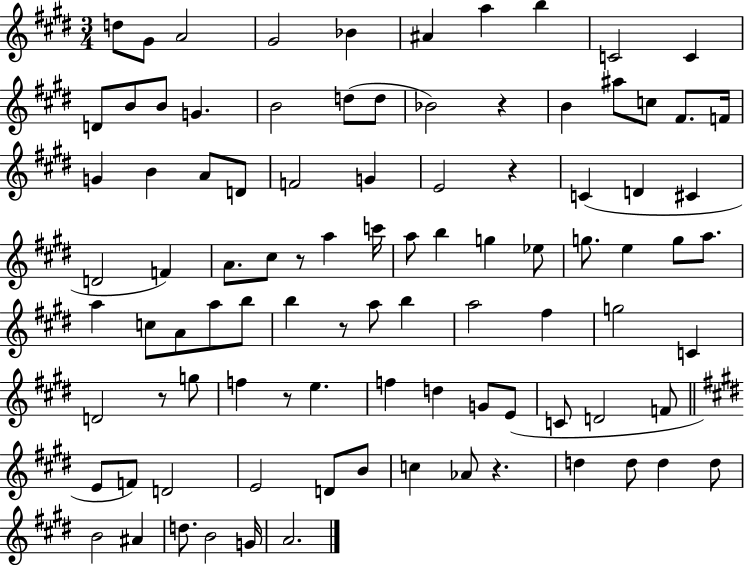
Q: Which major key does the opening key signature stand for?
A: E major